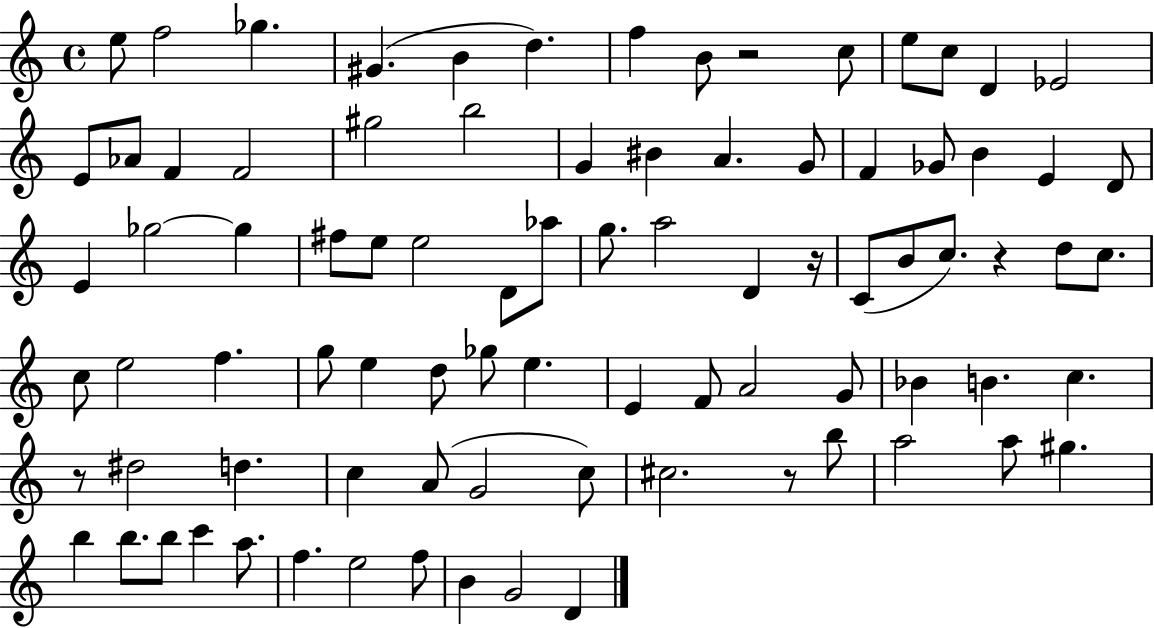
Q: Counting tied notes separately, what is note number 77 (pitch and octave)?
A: E5